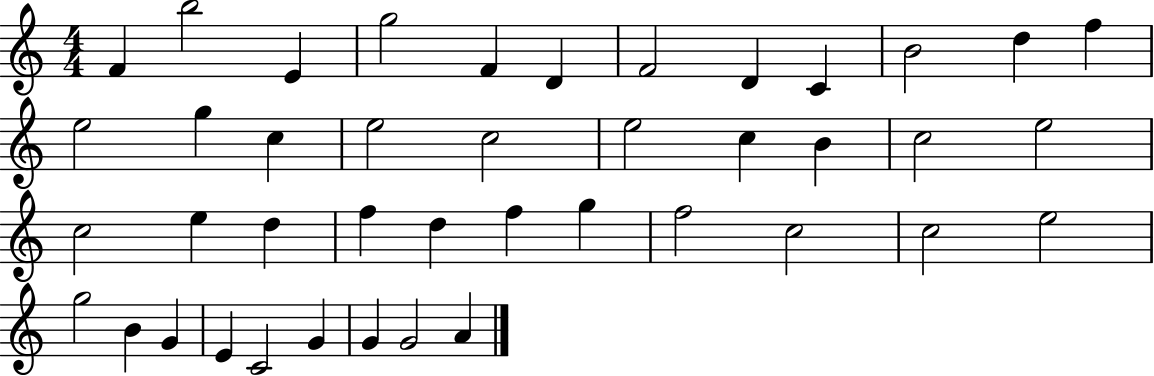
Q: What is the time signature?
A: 4/4